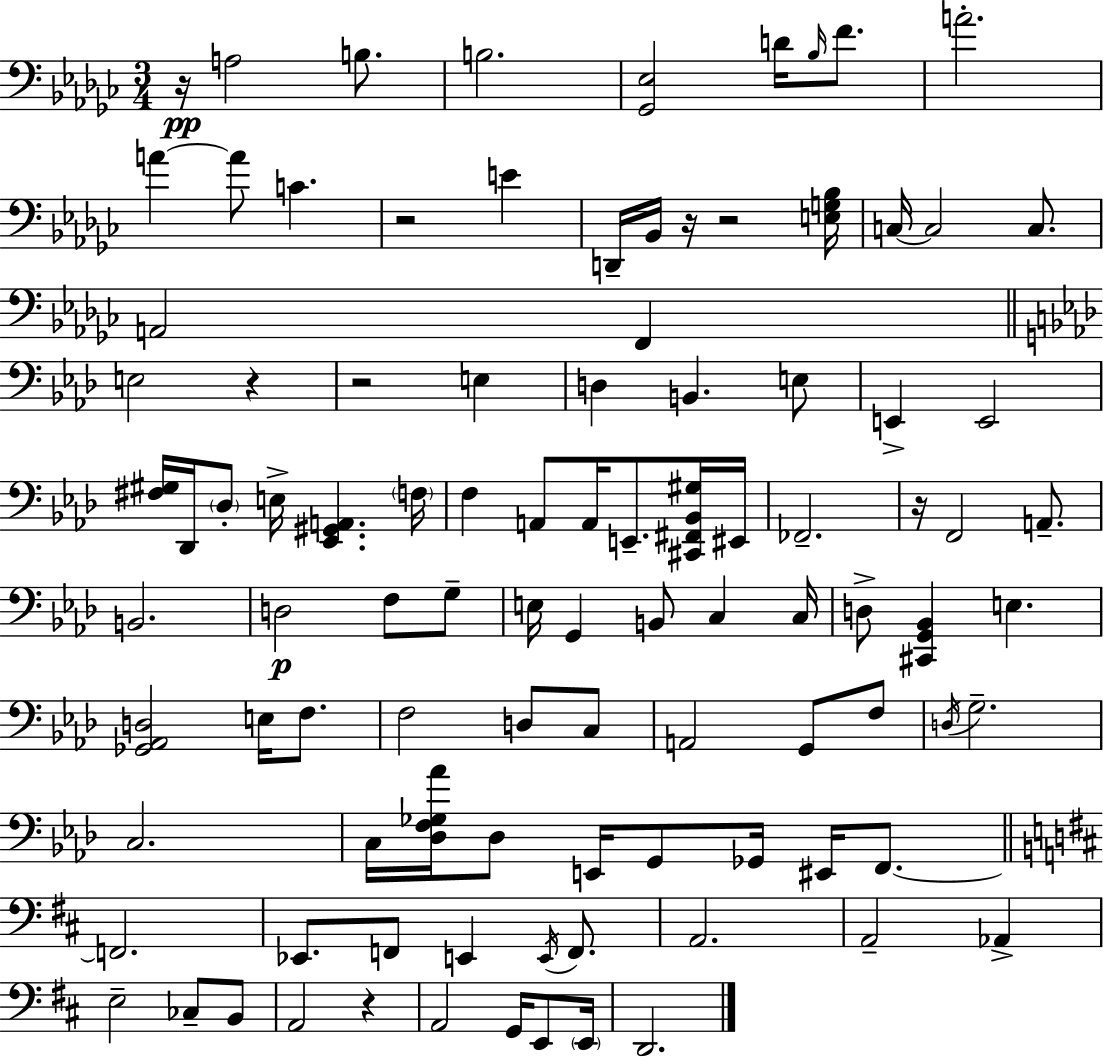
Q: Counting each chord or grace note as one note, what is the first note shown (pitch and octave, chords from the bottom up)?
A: A3